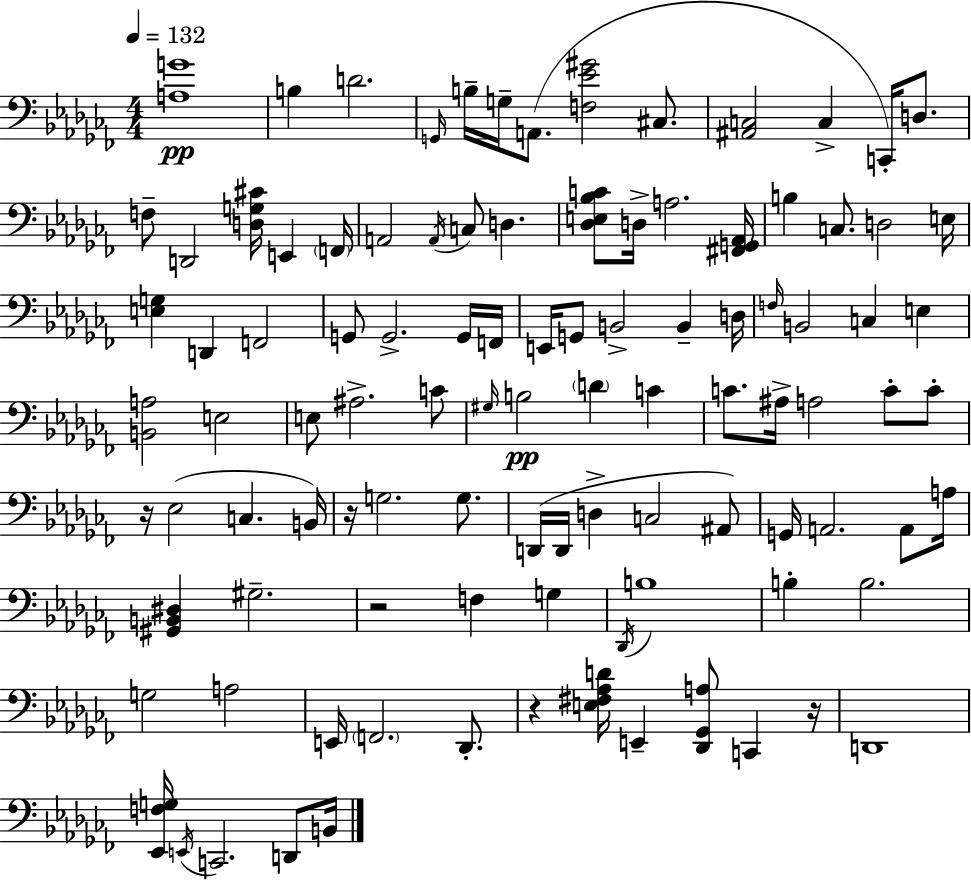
X:1
T:
M:4/4
L:1/8
Q:1/4=132
K:Abm clef=bass
!pp![=A,=G]8 | =B,2 =D6 | {=G,,/2} !tenuto!=B,/2 !tenuto!=G,/2 (=A,,3/2 [=F,E^G]4 ^C,3/2 | [^A,,=C,]4 !accent!=C,2 .=C,,/2) =D,3/2 |
!tenuto!=F, =D,,4 [=D,=G,^C]/2 =E,,2 =F,,/2 | =A,,4 {/=A,,/2} =C, =D,3 | [D,=E,B,=C] !accent!=D,/2 =A,6 [^F,,=G,,_A,,]/2 | =B,2 =C,3/2 =D,4 =E,/2 |
[=E,=G,]2 =D,,2 =F,,4 | =G,, !accent!=G,,6 =G,,/2 =F,,/2 | =E,,/2 =G,, !accent!=B,,4 !tenuto!=B,,2 =D,/2 | {=F,/2} =B,,4 =C,2 =E,2 |
[=B,,=A,]4 =E,4 | =E, !accent!^A,6 =C | {^G,/2} !pp!=B,4 =D2 =C2 | =C3/2 !accent!^A,/2 =A,4 .=C .=C |
z/2 (E,4 =C,3 =B,,/2) | z/2 =G,6 =G,3/2 | (=D,,/2 =D,,/2 !accent!=D,2 =C,4 ^A,,) | =G,,/2 =A,,6 =A,, =A,/2 |
[^G,,=B,,^D,]2 !tenuto!^G,6 | z4 =F,2 =G,2 | {/D,,/2} =B,8 | .=B,2 =B,6 |
=G,4 =A,4 | =E,,/2 =F,,6 .D,,3/2 | z2 [=E,^F,A,=D]/2 !tenuto!=E,,2 [_D,,G,,=A,] =C,,2 z/2 | =D,,8 |
[E,,=F,=G,]/2 {/=E,,/2} =C,,6 =D,, =B,,/2 |]